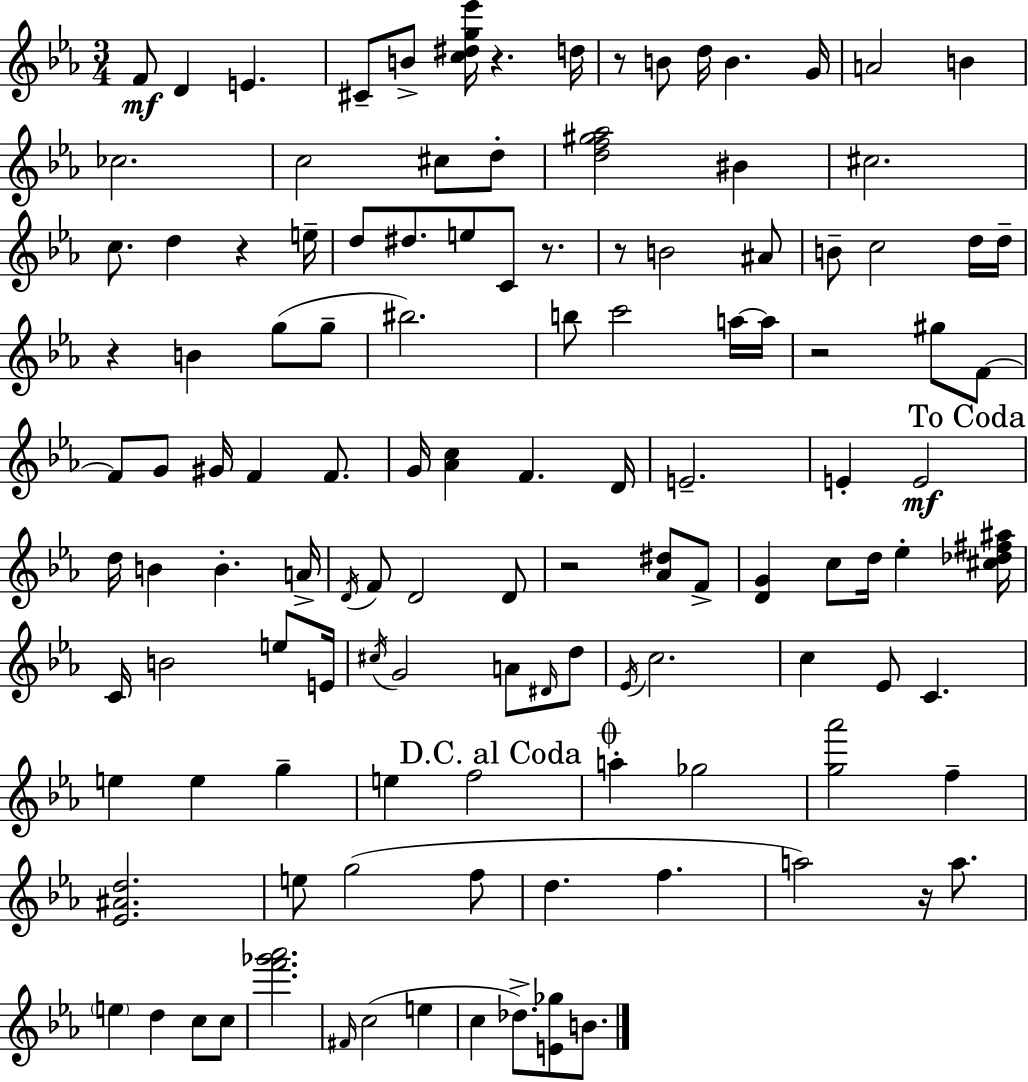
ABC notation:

X:1
T:
M:3/4
L:1/8
K:Cm
!mf!F D2 =E3 | !tenuto!^C !accent!=B [=c^dge']/2 z3 =d/2 | z =B d/2 =B3 G/2 | =A4 =B2 |
_c6 | c4 ^c .d | [df^ga]4 ^B2 | ^c6 |
c3/2 d2 z2 !tenuto!=e/2 | d ^d3/2 =e C z3/2 | z =B4 ^A | !tenuto!=B c4 d/2 !tenuto!d/2 |
z2 =B2 (g !tenuto!g | ^b6) | =b c'4 =a/2- =a/2 | z4 ^g F- |
F G ^G/2 F2 F3/2 | G/2 [Ac]2 F3 D/2 | !tenuto!=E6 | .=E2 !mf!=E4 "^To Coda"|
d/2 =B2 .=B3 !accent!=A/2 | {/D/2} F D4 D | z4 [A^d] !accent!F | [DG]2 c d/2 .e2 [^c_d^f^a]/2 |
C/2 =B4 =e =E/2 | {/^c/2} G4 =A {^D/2} =d | {/E/2} c6 | c2 E C3 |
=e2 =e2 !tenuto!g2 | =e2 f4 "^D.C. al Coda"| !coda!.=a2 _g4 | [ga']4 !tenuto!f2 |
[E^Ad]6 | =e (g4 f | d3 f3 | =a4) z/2 =a3/2 |
=e2 d2 c c | [f'_g'a']6 | {^F/2} (c4 =e2 | c2 !accent!_d3/2) [=E_g] =B3/2 |]